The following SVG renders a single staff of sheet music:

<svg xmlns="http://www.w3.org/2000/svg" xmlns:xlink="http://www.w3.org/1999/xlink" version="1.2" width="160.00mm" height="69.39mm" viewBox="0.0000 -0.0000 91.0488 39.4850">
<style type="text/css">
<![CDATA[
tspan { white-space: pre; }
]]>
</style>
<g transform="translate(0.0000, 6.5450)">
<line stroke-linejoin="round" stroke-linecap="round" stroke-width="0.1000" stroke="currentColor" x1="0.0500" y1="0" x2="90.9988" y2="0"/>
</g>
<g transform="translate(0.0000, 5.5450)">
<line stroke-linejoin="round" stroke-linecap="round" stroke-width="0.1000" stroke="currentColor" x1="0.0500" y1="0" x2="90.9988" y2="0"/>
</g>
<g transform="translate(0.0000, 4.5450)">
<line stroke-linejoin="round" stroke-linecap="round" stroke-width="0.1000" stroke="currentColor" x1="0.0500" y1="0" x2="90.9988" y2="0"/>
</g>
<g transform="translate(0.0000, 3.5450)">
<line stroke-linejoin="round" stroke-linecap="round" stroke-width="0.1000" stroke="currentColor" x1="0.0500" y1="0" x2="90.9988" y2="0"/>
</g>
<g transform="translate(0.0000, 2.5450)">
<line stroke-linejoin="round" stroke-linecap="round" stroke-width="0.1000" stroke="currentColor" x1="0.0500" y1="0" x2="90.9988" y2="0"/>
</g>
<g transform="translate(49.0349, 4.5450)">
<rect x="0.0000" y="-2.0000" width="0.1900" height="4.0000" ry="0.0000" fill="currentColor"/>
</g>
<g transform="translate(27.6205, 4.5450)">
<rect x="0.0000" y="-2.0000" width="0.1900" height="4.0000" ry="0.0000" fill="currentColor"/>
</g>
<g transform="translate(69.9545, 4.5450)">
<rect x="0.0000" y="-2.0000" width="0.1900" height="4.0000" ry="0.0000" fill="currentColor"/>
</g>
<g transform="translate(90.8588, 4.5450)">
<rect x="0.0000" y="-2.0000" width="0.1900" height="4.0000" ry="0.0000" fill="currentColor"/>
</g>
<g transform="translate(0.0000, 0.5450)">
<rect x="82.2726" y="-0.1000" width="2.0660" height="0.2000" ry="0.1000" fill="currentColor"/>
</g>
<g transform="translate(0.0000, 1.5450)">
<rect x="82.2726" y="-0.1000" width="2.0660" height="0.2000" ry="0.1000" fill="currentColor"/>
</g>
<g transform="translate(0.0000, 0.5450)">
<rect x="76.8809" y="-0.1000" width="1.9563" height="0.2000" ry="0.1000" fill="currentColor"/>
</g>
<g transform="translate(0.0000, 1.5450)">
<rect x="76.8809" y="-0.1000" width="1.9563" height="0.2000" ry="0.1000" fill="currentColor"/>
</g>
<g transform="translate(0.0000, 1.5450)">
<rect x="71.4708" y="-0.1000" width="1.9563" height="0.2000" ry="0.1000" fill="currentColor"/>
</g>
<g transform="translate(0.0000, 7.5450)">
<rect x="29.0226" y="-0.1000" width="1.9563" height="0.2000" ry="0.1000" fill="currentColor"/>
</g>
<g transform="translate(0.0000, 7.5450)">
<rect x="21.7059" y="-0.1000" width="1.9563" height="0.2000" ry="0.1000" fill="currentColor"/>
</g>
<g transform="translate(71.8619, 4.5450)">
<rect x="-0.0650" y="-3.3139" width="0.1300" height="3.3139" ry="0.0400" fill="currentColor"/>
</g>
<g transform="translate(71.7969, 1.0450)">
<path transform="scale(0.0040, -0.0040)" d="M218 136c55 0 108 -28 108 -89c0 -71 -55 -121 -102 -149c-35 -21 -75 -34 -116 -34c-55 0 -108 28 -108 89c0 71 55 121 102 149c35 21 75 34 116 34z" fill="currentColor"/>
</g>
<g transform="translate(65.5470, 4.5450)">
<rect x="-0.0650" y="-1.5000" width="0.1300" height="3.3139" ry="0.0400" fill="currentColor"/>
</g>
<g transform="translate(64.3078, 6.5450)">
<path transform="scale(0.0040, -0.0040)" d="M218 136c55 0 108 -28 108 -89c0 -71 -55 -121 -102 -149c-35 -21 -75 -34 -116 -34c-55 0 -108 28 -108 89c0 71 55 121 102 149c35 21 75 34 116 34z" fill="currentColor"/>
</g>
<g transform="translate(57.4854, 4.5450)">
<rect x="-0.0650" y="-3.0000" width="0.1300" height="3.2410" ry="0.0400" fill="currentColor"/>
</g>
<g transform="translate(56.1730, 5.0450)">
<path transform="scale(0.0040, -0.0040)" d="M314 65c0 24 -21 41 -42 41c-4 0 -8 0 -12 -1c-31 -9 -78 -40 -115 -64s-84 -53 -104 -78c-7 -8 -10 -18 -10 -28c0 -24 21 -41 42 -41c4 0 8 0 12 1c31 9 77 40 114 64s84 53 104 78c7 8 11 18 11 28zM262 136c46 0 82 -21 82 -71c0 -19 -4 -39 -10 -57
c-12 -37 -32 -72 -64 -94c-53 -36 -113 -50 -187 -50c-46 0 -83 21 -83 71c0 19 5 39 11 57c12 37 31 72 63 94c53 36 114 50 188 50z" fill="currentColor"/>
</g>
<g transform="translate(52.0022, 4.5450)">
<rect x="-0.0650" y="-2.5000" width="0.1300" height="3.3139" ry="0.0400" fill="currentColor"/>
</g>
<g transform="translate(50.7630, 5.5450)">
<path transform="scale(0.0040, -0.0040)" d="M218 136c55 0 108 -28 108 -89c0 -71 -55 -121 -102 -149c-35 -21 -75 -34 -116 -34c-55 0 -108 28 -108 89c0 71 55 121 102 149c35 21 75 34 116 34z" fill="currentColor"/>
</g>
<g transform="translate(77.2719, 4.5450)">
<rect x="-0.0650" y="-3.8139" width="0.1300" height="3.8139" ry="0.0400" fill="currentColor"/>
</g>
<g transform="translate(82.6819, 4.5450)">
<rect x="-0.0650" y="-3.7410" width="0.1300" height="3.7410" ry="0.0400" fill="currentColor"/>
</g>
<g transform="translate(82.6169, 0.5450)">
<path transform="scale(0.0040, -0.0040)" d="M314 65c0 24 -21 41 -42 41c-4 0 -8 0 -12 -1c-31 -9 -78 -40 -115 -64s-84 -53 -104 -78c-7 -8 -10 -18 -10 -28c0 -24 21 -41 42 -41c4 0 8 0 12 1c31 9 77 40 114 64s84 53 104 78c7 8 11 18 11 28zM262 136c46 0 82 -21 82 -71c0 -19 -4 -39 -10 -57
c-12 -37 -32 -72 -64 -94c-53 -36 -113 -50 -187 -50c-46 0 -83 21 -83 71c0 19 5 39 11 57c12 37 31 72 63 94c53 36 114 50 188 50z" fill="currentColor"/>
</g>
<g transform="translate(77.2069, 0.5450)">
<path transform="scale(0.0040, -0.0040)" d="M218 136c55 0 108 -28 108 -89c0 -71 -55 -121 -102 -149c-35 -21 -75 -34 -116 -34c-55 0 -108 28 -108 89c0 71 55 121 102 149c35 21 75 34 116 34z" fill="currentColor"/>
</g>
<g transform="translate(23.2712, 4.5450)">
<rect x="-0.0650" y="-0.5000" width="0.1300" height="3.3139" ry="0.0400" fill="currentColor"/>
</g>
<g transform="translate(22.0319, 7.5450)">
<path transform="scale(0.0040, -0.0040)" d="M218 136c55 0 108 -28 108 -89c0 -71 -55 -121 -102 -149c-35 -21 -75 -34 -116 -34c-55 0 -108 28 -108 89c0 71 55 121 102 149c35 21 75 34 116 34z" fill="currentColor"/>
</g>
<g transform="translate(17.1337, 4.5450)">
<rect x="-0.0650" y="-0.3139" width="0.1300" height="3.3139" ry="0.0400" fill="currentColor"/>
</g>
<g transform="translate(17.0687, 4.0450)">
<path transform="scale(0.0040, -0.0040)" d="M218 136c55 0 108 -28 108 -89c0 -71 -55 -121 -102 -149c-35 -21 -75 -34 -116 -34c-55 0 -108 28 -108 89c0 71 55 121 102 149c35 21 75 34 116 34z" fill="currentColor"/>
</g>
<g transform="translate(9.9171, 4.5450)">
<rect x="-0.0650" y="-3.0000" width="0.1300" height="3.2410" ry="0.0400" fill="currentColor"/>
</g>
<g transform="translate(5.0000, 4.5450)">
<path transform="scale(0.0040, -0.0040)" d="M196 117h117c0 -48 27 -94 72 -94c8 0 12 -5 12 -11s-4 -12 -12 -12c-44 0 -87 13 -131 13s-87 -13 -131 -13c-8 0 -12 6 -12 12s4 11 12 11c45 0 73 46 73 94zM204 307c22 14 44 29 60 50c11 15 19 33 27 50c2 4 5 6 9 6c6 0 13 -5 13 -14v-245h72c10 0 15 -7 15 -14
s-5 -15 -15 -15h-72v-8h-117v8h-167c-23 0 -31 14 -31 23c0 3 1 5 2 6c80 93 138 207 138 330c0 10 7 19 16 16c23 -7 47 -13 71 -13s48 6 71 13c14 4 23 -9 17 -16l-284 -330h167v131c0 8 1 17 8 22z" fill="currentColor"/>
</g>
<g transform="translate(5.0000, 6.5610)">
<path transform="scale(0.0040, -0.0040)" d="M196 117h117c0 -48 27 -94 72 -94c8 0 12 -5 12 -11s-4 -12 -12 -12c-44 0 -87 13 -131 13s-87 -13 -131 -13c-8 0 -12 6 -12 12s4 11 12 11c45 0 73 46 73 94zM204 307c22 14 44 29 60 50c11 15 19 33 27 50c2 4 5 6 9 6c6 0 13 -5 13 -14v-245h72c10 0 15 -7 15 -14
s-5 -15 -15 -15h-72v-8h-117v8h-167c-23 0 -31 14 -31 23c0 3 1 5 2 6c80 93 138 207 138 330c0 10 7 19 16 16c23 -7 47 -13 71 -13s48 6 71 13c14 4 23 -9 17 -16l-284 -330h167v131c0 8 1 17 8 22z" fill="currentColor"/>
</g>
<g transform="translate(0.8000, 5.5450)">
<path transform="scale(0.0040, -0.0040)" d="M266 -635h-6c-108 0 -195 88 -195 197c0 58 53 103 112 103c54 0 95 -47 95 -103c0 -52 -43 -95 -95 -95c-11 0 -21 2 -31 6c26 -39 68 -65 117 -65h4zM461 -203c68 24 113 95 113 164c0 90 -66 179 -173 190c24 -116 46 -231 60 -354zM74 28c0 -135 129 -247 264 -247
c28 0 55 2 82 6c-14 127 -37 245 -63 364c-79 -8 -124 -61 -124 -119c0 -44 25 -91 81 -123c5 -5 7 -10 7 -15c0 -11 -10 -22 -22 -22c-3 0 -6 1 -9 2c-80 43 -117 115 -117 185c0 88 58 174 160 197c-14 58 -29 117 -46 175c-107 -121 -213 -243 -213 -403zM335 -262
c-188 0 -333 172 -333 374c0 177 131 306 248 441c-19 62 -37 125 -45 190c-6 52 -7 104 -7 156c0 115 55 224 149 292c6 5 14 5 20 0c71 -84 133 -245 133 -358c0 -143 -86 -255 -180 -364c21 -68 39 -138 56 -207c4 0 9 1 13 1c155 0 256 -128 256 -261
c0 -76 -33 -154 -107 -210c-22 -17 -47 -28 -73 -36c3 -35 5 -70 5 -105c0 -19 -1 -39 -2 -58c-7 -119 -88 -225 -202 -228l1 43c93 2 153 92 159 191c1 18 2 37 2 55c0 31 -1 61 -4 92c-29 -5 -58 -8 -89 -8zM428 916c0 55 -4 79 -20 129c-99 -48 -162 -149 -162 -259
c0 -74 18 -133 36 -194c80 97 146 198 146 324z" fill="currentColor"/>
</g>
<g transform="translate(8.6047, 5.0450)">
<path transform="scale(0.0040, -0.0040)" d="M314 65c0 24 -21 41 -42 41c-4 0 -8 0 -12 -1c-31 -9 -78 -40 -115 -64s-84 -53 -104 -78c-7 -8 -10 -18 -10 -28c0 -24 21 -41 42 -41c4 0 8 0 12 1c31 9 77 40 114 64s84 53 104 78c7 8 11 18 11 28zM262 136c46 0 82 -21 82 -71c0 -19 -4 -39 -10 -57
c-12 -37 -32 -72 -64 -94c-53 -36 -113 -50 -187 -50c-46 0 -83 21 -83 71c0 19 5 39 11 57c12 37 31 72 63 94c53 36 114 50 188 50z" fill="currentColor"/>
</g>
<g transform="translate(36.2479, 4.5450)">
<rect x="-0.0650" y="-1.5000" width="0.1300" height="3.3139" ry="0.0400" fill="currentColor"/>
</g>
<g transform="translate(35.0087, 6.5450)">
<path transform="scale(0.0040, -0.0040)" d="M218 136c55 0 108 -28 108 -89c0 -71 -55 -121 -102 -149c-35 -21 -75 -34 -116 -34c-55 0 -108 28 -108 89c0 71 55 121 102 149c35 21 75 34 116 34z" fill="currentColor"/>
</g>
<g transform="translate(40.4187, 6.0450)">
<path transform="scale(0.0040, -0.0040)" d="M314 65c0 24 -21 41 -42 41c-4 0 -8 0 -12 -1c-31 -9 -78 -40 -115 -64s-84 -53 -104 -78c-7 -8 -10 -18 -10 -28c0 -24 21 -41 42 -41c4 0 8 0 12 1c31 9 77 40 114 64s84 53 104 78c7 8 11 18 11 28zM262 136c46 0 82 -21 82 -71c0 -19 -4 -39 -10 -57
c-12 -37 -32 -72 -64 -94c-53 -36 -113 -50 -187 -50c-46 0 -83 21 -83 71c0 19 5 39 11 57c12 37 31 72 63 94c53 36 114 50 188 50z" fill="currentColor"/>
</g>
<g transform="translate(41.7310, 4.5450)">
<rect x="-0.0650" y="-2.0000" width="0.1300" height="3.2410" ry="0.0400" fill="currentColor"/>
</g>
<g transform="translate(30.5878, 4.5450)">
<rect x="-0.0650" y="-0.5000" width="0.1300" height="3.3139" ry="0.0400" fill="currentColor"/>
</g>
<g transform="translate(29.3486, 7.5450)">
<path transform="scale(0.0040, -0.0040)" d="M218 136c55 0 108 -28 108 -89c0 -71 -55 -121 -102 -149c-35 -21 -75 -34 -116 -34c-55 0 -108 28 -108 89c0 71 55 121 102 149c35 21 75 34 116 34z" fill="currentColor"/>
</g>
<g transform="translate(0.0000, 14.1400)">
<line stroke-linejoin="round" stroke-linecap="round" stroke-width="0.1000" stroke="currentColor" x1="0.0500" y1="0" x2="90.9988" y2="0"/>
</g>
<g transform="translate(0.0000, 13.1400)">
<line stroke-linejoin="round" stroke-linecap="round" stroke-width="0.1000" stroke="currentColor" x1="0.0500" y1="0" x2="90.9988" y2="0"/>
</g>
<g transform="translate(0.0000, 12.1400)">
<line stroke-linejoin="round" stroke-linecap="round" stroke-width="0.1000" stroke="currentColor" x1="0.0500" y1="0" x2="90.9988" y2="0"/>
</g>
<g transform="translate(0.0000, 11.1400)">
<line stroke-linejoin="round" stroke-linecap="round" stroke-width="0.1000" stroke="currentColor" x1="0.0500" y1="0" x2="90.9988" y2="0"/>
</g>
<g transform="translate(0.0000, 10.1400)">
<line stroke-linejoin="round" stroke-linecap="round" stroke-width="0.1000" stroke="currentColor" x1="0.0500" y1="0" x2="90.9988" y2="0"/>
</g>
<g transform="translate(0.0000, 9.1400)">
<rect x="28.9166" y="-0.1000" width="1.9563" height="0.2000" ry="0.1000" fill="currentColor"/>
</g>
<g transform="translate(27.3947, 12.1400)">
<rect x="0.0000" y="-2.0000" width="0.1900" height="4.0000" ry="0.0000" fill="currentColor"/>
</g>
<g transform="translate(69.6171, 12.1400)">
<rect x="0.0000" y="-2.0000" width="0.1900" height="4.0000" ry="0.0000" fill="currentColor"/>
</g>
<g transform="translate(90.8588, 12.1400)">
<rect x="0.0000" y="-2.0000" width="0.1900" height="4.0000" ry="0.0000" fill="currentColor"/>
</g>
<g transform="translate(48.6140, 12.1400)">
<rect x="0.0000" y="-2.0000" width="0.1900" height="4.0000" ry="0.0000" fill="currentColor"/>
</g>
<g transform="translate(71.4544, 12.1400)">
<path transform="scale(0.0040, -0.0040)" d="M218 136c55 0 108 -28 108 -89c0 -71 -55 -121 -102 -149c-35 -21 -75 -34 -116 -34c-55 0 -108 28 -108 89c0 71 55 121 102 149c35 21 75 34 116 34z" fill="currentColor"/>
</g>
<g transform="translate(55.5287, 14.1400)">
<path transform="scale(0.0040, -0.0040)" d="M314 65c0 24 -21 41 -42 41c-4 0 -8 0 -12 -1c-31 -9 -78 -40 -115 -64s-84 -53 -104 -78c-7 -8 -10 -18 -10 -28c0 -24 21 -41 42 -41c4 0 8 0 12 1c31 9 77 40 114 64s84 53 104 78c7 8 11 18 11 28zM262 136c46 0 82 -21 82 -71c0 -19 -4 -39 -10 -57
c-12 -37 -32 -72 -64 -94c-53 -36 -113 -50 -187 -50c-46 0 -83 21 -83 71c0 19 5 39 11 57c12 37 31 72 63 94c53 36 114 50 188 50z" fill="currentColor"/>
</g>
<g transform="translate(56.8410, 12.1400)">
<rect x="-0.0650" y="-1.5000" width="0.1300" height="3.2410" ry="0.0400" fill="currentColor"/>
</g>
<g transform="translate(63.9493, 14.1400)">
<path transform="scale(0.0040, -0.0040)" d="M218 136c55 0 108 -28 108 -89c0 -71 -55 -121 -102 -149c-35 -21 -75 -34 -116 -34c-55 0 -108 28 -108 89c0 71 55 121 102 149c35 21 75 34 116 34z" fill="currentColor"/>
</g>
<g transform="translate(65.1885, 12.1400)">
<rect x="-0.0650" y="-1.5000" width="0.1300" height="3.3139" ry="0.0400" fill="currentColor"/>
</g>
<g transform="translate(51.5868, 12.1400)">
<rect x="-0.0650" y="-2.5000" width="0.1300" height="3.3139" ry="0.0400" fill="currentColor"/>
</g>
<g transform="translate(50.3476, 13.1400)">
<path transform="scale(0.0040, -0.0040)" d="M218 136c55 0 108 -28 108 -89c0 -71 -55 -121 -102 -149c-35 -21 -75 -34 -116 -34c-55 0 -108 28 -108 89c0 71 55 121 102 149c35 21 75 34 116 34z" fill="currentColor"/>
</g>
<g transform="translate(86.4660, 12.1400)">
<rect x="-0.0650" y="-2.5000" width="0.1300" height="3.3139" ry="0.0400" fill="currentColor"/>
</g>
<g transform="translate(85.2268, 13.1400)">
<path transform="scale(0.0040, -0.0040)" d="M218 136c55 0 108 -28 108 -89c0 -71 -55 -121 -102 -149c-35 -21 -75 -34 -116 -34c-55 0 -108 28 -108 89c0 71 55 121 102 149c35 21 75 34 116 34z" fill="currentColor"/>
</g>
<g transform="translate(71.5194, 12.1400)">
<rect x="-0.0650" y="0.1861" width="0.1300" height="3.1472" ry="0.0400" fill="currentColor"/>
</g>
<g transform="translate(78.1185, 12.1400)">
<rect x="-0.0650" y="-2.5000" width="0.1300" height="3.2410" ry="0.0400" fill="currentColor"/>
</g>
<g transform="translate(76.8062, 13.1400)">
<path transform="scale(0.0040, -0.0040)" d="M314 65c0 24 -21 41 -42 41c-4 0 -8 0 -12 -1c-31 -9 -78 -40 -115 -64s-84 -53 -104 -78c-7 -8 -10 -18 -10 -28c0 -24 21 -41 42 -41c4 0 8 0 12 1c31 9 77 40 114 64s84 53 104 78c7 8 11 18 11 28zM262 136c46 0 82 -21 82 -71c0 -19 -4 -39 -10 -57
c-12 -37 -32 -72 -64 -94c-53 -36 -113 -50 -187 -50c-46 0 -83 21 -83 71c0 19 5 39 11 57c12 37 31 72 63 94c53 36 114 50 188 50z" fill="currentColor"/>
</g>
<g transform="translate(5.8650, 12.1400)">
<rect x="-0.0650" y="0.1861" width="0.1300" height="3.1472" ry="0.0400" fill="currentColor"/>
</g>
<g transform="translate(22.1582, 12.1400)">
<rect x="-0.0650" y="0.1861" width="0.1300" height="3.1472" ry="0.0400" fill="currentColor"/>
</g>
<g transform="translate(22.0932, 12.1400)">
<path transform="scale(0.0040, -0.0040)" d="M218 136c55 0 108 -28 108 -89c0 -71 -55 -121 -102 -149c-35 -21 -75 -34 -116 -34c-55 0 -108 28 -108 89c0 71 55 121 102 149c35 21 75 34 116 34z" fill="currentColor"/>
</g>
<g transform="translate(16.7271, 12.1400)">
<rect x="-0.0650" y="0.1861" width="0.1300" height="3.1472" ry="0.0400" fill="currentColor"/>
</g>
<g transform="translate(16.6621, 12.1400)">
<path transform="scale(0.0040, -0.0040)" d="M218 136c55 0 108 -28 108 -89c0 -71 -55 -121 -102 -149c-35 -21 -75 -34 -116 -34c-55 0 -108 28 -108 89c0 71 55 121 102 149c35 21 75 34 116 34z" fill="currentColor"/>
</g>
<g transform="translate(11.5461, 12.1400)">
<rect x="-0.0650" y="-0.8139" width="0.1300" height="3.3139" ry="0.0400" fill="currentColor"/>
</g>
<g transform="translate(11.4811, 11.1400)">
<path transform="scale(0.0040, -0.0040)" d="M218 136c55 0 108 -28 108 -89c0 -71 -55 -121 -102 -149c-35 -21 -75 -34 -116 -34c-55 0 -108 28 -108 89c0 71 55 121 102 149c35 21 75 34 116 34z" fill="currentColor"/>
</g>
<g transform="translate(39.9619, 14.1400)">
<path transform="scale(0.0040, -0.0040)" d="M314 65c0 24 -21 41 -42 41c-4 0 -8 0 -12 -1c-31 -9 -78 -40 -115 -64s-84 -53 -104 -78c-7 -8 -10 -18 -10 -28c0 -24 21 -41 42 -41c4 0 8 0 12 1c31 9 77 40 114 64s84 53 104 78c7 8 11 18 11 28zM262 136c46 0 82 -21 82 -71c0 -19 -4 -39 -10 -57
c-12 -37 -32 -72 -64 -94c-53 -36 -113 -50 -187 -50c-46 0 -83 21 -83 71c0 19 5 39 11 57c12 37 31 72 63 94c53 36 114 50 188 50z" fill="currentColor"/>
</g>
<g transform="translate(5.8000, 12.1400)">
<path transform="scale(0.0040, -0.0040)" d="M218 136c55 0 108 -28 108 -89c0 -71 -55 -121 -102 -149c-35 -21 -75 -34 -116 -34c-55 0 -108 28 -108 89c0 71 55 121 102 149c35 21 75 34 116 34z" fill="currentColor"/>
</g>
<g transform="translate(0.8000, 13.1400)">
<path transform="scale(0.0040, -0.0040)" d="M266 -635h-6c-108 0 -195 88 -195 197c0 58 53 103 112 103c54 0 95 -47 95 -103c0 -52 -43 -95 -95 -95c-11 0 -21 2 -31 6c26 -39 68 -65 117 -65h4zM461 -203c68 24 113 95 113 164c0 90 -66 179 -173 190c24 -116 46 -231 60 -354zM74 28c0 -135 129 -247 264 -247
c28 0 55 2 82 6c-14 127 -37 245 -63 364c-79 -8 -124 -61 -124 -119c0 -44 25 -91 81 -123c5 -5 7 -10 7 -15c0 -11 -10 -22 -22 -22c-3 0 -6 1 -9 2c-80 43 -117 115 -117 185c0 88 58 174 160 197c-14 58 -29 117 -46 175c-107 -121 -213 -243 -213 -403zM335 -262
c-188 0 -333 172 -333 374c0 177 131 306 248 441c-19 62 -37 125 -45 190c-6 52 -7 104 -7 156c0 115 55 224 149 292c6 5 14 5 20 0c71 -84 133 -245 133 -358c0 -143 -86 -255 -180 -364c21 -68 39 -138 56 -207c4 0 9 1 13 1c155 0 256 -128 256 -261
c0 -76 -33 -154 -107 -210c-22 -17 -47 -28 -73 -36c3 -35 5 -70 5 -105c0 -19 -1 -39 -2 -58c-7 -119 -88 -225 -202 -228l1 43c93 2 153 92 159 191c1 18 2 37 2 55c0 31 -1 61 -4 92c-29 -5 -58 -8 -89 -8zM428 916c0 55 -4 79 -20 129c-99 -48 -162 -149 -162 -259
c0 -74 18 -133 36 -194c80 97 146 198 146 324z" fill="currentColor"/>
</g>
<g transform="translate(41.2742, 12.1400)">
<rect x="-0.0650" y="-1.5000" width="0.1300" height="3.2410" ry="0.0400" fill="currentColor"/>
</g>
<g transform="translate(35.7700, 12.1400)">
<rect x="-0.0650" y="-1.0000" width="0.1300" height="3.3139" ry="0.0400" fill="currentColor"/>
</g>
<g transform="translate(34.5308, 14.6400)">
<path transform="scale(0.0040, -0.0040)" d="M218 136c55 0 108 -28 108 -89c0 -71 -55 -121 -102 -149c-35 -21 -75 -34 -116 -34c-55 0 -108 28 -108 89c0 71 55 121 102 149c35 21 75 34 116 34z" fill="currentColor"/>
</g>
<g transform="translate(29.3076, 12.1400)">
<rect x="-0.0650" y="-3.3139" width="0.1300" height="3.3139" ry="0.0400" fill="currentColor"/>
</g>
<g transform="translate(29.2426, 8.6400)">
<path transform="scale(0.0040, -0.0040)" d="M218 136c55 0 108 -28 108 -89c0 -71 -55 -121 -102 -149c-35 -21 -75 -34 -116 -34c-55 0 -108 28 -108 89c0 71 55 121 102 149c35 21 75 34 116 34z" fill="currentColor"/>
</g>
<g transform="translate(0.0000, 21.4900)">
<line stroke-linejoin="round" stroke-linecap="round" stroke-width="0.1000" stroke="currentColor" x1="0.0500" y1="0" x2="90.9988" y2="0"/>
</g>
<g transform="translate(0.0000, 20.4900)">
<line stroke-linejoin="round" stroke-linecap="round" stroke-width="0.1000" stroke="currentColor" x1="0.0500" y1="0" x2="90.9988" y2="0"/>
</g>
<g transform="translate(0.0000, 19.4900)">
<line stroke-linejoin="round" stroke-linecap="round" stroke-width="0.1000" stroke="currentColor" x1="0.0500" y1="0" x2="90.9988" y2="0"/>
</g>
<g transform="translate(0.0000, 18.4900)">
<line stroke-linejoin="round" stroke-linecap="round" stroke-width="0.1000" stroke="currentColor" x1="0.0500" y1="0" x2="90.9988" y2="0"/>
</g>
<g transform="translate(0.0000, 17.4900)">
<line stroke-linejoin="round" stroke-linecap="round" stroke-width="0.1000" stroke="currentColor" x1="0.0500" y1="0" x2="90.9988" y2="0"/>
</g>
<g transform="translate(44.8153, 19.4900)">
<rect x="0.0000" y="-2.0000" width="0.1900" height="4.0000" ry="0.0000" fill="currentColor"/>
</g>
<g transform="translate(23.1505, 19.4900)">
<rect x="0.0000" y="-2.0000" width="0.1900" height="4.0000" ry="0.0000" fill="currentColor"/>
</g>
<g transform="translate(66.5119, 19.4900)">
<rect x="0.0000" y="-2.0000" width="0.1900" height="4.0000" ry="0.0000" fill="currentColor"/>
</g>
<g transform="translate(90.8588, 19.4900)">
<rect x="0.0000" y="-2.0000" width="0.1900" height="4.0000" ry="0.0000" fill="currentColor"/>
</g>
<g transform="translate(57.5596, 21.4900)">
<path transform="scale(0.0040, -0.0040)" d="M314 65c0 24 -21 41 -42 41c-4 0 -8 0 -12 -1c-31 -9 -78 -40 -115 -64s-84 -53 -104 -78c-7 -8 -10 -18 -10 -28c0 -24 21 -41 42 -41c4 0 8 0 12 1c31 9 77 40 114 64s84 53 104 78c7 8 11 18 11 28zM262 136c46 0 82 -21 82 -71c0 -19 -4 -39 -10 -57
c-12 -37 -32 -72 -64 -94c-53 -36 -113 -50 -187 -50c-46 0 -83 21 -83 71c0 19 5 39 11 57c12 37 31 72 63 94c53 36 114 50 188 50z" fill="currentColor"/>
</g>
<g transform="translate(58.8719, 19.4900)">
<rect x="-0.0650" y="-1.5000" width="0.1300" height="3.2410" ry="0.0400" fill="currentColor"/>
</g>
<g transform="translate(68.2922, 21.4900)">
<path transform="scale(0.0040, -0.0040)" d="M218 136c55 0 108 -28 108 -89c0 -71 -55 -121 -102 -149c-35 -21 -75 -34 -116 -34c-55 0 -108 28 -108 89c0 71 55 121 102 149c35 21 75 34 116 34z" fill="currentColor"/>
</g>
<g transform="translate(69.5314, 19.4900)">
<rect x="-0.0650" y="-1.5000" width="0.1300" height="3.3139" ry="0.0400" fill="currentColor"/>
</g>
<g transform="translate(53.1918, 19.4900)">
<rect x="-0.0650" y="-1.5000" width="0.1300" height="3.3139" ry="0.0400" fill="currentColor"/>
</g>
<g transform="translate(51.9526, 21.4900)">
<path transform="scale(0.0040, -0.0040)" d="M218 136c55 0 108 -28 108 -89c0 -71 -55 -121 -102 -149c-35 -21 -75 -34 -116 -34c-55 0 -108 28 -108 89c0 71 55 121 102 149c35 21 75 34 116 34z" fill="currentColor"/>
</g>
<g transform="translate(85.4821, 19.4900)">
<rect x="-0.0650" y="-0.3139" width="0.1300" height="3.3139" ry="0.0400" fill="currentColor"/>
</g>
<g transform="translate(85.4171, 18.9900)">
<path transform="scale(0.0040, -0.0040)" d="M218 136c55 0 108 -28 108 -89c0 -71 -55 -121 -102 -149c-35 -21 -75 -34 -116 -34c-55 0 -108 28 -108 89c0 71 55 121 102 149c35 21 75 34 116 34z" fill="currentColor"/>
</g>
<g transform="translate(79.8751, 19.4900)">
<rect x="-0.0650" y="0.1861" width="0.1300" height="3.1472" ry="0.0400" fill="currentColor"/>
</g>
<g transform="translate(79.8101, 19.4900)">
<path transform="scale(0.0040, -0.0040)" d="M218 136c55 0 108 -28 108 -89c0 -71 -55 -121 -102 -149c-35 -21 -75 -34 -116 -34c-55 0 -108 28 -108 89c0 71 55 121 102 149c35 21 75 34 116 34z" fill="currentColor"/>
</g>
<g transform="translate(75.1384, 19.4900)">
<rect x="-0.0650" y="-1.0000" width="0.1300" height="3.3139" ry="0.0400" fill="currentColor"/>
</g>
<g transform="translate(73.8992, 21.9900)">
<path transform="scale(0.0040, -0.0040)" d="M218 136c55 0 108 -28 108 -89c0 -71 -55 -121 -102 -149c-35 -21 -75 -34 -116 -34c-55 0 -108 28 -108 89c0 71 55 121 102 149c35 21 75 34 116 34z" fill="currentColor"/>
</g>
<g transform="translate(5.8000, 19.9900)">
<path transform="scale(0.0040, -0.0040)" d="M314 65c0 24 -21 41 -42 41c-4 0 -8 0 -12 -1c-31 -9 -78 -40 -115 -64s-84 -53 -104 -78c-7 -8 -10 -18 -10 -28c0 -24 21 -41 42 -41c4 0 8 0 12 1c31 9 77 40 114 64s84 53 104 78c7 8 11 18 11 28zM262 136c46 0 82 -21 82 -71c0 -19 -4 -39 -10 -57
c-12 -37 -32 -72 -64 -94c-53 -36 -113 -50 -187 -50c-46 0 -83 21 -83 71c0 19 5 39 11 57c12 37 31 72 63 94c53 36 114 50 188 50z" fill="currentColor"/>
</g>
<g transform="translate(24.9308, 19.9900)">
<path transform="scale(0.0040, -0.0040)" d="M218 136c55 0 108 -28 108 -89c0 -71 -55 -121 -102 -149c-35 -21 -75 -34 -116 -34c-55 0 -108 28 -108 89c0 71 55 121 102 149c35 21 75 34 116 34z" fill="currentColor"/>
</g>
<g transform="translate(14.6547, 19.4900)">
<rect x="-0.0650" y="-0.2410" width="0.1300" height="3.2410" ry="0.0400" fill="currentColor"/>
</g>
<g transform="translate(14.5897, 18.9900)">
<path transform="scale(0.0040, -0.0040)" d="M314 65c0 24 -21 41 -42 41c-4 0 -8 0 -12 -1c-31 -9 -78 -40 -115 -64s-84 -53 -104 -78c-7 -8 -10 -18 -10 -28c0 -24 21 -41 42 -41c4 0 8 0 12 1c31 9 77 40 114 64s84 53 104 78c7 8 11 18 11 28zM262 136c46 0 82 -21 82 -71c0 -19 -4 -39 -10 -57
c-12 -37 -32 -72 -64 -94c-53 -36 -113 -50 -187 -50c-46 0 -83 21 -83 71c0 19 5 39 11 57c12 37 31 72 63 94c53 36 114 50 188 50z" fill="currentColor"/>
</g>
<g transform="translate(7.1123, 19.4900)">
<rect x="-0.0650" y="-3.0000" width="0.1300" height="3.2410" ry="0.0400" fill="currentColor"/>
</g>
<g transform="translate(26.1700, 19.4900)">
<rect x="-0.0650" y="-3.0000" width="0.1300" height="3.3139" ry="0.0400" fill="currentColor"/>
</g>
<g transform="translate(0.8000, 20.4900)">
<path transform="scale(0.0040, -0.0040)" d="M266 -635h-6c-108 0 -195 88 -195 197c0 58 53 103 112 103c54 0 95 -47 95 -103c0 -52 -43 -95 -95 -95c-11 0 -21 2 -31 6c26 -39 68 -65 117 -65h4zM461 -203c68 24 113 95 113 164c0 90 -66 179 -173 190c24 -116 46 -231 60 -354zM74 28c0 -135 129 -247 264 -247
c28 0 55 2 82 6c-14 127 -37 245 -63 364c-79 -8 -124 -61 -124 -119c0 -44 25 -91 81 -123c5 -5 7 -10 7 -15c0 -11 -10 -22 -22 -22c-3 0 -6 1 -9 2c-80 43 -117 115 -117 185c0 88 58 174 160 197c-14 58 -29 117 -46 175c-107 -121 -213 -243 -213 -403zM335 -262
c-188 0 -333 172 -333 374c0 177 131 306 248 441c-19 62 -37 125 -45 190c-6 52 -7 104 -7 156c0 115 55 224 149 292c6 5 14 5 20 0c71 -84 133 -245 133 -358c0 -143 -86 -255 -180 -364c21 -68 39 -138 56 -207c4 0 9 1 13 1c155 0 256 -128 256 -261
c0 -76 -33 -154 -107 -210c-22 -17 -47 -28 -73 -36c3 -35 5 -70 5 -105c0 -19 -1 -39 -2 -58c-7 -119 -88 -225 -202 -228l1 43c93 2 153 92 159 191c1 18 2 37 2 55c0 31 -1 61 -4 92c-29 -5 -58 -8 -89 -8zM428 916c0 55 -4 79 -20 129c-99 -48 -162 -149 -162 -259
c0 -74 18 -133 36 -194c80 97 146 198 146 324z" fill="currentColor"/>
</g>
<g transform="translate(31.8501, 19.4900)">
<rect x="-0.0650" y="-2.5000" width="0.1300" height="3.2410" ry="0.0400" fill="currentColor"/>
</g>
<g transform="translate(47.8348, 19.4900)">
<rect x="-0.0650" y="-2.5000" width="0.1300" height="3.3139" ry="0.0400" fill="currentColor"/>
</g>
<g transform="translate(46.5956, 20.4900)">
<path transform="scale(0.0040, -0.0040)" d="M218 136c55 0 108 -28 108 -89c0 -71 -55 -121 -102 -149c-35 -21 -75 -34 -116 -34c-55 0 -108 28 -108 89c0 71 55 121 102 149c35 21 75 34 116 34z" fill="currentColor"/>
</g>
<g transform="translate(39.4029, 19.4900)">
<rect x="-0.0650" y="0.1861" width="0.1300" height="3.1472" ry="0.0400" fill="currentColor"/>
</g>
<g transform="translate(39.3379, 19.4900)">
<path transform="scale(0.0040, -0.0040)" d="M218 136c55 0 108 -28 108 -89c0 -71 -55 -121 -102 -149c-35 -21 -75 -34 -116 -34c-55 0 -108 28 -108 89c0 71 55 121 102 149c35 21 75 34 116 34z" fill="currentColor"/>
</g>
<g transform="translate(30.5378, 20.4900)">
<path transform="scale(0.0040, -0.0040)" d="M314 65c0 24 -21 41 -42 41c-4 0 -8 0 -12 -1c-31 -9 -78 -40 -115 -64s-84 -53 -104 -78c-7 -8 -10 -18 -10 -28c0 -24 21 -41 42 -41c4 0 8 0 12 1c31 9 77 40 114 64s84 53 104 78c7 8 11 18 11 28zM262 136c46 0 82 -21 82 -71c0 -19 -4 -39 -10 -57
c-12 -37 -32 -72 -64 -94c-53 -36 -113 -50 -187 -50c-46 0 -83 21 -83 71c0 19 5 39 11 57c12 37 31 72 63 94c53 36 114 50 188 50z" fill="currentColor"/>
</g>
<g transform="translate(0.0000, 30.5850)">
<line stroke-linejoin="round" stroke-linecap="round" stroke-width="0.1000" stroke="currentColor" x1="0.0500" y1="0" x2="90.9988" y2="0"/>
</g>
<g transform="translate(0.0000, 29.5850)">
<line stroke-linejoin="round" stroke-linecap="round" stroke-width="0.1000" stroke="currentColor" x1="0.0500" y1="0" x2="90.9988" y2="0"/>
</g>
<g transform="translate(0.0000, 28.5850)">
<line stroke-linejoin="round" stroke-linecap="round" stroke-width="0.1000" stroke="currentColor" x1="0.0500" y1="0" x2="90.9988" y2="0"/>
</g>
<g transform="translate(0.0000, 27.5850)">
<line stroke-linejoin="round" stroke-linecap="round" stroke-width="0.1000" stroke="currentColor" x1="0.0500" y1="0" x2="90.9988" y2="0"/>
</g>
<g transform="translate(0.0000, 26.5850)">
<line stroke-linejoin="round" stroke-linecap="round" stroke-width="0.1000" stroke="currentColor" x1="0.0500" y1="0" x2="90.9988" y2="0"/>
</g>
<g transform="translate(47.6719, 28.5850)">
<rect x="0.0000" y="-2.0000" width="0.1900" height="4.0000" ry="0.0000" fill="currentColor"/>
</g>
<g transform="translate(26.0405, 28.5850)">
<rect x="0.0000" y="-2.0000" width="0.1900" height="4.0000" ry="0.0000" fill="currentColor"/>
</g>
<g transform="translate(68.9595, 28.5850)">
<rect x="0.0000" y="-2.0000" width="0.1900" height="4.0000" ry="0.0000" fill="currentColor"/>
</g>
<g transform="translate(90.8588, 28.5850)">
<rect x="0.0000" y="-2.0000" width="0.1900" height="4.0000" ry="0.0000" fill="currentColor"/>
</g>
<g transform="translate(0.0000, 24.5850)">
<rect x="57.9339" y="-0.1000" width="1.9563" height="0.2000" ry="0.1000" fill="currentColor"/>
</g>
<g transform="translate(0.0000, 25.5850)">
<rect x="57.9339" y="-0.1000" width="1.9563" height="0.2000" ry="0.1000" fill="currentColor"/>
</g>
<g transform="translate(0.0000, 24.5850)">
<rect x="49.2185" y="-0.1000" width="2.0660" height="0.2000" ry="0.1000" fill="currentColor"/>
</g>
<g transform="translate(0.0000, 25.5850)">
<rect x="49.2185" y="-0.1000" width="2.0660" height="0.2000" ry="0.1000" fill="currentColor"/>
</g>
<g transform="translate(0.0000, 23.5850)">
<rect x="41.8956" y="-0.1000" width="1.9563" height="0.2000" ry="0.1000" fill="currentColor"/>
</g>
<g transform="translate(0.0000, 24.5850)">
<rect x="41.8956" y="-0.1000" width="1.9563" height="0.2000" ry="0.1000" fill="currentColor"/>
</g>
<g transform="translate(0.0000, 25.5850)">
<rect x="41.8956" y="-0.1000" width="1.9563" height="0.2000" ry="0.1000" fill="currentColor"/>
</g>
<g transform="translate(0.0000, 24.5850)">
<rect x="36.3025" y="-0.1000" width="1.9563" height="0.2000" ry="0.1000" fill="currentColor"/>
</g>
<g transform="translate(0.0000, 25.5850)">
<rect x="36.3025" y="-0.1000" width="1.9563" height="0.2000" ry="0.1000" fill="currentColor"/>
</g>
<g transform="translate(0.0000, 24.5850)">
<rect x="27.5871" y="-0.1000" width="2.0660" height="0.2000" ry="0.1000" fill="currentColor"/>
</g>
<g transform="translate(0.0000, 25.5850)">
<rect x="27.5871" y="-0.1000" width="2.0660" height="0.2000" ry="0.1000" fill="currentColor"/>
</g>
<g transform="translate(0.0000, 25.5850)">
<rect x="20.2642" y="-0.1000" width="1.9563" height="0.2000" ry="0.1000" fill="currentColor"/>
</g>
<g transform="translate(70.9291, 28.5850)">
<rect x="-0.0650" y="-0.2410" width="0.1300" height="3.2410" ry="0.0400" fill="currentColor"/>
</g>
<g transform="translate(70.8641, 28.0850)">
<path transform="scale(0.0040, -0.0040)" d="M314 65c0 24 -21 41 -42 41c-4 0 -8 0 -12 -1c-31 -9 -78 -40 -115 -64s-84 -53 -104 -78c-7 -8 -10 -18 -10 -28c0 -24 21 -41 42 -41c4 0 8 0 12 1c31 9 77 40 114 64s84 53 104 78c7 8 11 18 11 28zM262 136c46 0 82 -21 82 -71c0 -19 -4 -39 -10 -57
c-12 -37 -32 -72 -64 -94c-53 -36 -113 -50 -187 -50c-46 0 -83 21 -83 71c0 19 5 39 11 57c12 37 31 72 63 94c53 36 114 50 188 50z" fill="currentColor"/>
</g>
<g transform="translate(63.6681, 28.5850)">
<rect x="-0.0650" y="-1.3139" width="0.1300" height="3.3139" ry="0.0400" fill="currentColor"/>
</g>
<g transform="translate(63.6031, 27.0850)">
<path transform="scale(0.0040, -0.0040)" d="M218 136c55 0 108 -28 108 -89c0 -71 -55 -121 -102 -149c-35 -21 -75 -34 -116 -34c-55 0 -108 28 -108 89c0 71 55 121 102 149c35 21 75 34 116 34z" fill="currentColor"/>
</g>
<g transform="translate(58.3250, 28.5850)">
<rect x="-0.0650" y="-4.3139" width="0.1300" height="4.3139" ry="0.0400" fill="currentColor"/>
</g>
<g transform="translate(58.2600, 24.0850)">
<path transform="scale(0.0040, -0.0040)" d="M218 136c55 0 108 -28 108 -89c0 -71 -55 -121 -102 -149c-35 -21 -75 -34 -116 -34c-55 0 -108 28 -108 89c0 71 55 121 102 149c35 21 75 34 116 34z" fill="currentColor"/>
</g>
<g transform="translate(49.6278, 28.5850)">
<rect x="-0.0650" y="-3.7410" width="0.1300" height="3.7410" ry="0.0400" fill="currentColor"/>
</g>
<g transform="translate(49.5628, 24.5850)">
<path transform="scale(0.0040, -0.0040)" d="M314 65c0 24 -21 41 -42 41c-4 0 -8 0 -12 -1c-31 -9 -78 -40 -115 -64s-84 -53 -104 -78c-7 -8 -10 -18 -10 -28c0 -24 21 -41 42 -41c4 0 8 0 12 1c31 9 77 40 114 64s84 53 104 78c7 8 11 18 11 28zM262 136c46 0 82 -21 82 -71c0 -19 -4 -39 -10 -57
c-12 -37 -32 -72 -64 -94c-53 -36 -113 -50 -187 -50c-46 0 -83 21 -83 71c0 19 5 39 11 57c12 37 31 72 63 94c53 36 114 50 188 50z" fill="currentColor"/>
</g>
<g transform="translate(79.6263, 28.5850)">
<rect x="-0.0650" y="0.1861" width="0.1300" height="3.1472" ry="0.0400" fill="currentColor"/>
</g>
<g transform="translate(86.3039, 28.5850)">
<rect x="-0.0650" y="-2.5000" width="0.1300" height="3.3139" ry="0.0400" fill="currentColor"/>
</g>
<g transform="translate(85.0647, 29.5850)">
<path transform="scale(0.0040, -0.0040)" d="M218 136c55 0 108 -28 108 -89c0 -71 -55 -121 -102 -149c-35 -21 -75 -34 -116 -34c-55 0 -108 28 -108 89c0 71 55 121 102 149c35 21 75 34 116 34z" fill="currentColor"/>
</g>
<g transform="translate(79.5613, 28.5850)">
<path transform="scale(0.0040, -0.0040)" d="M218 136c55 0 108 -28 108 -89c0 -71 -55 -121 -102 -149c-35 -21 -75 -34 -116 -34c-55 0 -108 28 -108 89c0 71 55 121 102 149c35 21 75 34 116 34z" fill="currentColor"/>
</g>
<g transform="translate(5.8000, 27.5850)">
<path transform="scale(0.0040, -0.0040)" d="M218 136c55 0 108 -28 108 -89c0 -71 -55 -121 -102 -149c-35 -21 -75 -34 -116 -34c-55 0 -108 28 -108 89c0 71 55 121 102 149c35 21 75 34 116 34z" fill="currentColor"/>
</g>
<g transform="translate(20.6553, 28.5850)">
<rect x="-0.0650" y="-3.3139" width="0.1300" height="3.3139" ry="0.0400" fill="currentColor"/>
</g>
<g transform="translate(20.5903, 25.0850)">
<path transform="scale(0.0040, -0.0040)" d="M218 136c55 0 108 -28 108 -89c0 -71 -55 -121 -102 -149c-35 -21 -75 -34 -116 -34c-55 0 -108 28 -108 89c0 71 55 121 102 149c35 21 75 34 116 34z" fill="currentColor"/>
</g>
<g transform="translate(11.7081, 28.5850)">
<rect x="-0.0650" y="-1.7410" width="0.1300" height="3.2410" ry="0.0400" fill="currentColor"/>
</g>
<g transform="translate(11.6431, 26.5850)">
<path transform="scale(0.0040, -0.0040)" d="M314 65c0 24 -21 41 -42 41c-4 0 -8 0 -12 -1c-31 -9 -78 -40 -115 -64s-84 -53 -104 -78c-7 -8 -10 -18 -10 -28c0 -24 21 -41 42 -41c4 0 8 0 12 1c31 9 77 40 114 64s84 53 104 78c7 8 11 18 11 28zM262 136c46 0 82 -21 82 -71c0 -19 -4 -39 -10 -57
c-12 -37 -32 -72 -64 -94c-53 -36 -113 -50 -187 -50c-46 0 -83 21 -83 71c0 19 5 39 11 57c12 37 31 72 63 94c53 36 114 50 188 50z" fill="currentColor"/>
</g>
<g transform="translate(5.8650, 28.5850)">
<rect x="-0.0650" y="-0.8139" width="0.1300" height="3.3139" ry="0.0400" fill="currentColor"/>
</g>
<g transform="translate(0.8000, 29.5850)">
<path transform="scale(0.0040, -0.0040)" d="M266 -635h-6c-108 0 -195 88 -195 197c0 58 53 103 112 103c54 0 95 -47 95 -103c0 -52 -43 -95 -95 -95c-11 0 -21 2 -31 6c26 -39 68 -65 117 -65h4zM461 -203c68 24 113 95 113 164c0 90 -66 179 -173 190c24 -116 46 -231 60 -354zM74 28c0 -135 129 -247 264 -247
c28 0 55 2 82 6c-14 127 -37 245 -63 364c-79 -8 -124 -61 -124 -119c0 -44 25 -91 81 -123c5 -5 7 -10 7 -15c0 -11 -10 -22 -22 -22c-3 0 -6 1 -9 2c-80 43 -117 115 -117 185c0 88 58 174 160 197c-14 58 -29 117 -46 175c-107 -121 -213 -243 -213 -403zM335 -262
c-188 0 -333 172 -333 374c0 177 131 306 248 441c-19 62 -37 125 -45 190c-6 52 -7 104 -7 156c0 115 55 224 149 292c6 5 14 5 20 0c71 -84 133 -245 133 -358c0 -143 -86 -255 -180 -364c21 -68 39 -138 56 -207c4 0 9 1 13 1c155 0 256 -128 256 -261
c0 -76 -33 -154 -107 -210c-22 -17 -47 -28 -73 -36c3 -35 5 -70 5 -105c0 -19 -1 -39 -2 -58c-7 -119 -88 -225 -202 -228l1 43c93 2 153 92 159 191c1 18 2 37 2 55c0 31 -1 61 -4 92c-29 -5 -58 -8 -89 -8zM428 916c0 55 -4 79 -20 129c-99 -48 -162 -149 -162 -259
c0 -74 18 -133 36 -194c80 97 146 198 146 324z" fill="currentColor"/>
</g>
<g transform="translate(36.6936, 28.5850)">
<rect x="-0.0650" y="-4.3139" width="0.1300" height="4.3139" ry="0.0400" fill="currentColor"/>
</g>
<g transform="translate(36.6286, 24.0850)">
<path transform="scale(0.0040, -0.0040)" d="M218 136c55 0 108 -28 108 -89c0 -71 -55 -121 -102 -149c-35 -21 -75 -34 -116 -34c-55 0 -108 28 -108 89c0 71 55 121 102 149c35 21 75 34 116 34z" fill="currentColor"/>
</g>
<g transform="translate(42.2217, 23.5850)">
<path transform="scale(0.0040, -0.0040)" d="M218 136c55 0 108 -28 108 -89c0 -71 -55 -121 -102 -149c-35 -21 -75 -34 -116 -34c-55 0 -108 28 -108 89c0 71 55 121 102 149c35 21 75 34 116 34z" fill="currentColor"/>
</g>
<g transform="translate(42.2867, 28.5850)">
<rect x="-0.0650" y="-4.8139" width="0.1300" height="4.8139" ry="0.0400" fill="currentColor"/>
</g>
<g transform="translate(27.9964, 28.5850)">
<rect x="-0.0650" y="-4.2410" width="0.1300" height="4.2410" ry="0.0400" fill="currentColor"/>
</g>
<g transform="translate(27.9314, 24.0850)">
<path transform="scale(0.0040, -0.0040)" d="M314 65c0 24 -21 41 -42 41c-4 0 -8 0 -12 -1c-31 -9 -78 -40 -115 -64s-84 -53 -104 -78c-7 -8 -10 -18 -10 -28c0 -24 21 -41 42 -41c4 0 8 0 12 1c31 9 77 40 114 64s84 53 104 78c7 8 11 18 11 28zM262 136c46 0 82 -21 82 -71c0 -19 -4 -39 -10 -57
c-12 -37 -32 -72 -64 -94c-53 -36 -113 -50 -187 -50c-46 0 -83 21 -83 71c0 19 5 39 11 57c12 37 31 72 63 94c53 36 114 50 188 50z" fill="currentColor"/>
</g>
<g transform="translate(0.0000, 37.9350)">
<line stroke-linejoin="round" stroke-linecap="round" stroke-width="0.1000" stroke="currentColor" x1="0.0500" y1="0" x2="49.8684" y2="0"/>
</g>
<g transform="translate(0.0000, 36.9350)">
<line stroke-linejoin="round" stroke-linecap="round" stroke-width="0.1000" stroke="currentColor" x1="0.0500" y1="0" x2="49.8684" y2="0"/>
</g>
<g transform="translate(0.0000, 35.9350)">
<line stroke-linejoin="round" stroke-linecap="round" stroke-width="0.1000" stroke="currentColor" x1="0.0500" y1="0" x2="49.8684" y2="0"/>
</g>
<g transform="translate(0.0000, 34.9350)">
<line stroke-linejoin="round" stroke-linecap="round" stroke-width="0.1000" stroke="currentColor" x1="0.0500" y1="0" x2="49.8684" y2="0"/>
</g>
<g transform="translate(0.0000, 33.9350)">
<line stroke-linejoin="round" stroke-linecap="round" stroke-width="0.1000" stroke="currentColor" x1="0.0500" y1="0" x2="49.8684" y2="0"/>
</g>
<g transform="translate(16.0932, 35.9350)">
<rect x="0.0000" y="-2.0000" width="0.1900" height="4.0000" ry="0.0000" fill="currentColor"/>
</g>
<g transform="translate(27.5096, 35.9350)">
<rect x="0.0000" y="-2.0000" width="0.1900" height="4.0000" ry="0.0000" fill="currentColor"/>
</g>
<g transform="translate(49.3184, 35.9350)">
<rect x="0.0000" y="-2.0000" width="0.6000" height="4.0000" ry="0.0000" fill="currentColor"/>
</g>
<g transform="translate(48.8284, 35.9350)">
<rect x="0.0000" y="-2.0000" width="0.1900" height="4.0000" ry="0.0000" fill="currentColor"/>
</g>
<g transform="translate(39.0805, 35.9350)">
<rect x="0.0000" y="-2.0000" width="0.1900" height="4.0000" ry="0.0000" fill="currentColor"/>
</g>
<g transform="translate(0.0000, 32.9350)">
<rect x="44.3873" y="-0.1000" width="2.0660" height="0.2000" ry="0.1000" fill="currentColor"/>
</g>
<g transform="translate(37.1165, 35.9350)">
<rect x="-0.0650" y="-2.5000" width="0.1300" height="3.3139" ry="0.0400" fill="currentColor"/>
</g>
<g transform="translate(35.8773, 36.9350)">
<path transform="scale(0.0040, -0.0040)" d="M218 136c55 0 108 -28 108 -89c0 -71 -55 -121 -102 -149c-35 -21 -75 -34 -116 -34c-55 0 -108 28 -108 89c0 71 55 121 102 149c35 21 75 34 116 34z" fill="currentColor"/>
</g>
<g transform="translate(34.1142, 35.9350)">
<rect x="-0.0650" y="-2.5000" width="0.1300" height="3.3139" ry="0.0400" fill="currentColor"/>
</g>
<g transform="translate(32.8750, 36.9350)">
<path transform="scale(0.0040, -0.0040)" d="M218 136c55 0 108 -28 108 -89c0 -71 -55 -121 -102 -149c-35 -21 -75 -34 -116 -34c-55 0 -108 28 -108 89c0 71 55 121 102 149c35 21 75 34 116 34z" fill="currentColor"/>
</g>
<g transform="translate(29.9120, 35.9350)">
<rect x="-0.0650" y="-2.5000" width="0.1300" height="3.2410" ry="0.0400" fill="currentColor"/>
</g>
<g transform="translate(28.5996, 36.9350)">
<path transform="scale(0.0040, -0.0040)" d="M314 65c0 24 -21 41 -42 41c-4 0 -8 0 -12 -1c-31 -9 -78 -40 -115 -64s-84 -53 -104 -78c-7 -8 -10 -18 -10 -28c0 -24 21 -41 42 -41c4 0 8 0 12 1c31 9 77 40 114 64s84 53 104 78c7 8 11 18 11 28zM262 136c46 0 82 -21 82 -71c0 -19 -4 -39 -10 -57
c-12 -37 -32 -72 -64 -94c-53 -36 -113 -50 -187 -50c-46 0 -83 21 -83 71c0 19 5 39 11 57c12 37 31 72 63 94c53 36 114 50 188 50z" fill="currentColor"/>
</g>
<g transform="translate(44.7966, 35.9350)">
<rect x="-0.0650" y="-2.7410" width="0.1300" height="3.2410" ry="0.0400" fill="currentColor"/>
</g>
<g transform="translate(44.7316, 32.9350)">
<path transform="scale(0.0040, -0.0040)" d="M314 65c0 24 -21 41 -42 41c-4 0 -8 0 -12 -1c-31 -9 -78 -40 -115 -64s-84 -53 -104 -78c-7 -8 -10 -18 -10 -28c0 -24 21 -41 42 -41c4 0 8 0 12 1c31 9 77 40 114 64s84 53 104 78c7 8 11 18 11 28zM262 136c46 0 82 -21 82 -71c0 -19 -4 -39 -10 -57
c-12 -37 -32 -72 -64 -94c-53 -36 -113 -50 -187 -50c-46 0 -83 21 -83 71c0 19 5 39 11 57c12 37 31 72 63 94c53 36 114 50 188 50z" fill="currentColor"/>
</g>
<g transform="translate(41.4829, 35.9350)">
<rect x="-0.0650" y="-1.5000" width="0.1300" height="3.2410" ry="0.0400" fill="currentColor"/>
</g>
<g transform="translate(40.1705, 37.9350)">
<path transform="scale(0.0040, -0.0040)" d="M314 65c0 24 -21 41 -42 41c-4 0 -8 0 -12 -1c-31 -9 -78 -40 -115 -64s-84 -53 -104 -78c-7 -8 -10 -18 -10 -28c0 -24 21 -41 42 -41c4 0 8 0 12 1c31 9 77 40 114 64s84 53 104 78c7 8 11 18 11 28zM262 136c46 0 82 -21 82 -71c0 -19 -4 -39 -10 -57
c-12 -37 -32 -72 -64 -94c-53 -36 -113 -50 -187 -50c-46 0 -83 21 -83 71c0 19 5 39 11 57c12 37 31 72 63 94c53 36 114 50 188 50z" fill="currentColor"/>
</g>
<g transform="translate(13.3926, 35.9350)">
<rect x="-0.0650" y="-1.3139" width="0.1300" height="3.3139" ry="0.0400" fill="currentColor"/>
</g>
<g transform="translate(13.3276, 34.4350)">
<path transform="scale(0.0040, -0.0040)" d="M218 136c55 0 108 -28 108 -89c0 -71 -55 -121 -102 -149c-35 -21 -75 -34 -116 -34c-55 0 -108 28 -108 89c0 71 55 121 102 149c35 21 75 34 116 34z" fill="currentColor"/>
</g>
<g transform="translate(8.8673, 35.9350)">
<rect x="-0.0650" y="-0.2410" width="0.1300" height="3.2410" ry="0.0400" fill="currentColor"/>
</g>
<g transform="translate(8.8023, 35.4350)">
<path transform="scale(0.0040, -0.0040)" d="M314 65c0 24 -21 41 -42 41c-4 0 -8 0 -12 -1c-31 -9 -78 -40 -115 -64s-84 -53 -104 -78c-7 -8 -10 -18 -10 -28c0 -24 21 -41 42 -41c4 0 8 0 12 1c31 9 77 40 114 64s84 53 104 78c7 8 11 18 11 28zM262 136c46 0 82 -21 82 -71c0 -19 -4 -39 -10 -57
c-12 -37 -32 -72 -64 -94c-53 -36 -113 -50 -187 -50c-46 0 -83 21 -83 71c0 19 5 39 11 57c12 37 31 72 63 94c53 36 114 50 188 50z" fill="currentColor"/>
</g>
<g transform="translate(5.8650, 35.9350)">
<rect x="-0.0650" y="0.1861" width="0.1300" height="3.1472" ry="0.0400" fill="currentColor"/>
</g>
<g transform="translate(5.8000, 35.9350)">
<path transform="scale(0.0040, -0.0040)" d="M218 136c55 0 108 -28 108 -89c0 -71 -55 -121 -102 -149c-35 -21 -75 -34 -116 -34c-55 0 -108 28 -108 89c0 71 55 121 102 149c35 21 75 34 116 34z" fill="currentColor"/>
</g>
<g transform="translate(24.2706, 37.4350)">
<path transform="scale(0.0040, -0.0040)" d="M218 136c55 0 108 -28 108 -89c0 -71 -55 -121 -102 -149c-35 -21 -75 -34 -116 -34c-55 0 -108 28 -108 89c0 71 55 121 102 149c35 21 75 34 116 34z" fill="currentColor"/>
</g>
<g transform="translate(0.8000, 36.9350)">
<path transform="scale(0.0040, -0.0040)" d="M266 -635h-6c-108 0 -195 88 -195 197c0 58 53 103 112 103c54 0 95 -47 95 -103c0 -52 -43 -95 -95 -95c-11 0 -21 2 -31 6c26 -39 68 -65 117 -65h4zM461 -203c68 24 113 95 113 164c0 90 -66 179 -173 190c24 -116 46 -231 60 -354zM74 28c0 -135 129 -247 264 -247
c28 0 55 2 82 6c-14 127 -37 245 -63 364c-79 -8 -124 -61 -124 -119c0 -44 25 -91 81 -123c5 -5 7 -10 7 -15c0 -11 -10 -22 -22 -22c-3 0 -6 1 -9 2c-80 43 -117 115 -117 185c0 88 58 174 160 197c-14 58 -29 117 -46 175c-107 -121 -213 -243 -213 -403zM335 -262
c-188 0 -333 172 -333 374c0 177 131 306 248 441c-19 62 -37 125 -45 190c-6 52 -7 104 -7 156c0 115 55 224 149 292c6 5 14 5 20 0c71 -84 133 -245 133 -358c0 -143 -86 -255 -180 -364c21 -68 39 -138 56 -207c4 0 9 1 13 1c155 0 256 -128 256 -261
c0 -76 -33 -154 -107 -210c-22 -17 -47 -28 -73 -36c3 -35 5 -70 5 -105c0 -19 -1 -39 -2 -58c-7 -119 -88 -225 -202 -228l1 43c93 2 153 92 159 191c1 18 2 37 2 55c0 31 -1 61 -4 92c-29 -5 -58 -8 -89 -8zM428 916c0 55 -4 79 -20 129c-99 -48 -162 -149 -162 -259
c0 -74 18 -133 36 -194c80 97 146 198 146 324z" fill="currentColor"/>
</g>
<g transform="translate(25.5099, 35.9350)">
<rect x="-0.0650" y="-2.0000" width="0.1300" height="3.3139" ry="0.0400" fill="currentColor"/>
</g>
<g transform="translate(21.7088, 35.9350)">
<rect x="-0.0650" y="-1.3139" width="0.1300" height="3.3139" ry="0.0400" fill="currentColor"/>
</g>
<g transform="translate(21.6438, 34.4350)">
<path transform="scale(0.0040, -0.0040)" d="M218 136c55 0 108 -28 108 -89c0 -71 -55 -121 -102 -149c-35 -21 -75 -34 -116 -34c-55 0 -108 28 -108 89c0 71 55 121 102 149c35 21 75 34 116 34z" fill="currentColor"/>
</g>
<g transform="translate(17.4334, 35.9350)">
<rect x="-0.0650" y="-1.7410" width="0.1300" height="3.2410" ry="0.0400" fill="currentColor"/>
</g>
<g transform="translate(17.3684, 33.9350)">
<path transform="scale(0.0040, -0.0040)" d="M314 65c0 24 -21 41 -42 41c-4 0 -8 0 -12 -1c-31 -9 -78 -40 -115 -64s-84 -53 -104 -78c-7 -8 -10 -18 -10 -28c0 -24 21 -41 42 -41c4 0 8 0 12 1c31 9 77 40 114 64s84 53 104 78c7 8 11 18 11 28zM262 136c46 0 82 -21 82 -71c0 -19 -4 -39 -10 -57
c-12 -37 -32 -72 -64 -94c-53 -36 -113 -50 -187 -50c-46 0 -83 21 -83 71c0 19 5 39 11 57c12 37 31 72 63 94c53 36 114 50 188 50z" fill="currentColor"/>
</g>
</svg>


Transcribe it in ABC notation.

X:1
T:
M:4/4
L:1/8
K:C
A4 c2 C2 | C2 E2 F4 | G2 A4 E2 | b2 c'2 c'4 |
B2 d2 B2 B2 | b2 D2 E4 | G2 E4 E2 | B2 G4 G2 |
A4 c4 | A2 G4 B2 | G2 E2 E4 | E2 D2 B2 c2 |
d2 f4 b2 | d'4 d'2 e'2 | c'4 d'2 e2 | c4 B2 G2 |
B2 c4 e2 | f4 e2 F2 | G4 G2 G2 | E4 a4 |]